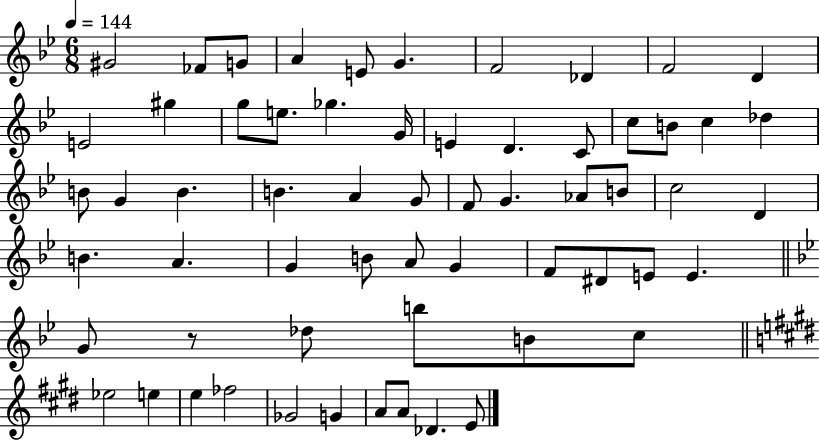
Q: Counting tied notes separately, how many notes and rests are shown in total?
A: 61